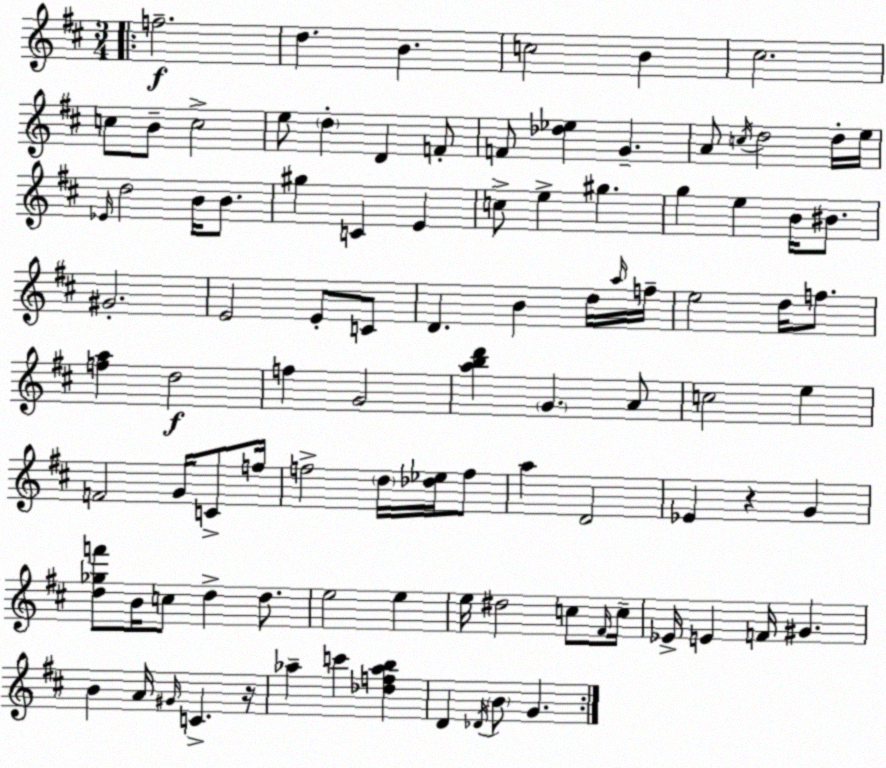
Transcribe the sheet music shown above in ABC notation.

X:1
T:
M:3/4
L:1/8
K:D
|: !f!!tenuto!=f6 | d3 B3 | =c4 B2 | c6 |
=c !tenuto!B !accent!=c4 | e .d2 D2 .=F | =F [_d_e]2 !tenuto!G3 | A {/=c/2} d4 .d/2 e/2 |
{_E/2} d4 B/2 B3/2 | ^g2 =C2 E2 | !accent!=c !accent!e2 ^g3 | g2 e2 B/2 ^B3/2 |
.^G6 | E4 .E =C | D3 B2 d/2 {a/2} !tenuto!=f/2 | e4 d/2 =f3/2 |
[=fa]2 !f!d4 | =f2 G4 | [abd']2 G3 A | =c4 e2 |
=F4 G/2 !accent!=C =f/2 | !accent!=f4 d/2 [_d_e]/2 =f | a2 D4 | _E2 z2 G2 |
[d_g=f'] B/2 =c !accent!d2 d3/2 | e4 e2 | e/2 ^d4 =c {F/2} !tenuto!=c/2 | !accent!_E/2 =E2 =F/2 ^G3 |
B2 A/2 {^G/2} !accent!=C3 z/2 | !tenuto!_a2 =c'2 [_d=f_ab]2 | D2 {/_D/2} B G3 :|